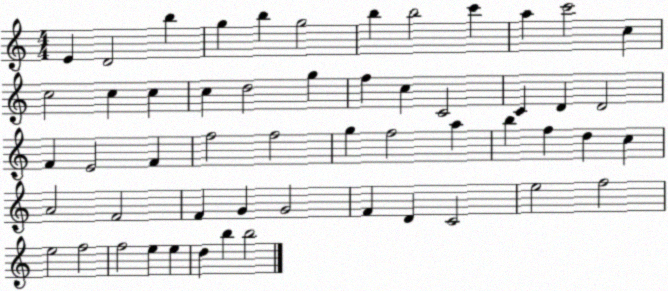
X:1
T:
M:4/4
L:1/8
K:C
E2 D4 b2 | g2 b2 g4 | b2 b4 c'2 | a2 c'4 c2 |
c4 c2 c2 | c2 d4 g2 | f2 c2 C4 | C2 D2 D4 |
F2 E4 F2 | f4 f4 | g2 f4 a2 | b2 f2 d2 c2 |
A4 F4 | F2 G2 G4 | F2 D2 C4 | e4 f4 |
e4 f4 | f4 e2 e2 | d2 b2 b4 |]